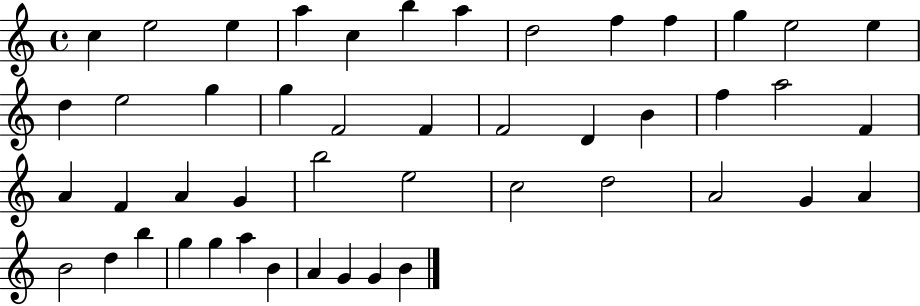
{
  \clef treble
  \time 4/4
  \defaultTimeSignature
  \key c \major
  c''4 e''2 e''4 | a''4 c''4 b''4 a''4 | d''2 f''4 f''4 | g''4 e''2 e''4 | \break d''4 e''2 g''4 | g''4 f'2 f'4 | f'2 d'4 b'4 | f''4 a''2 f'4 | \break a'4 f'4 a'4 g'4 | b''2 e''2 | c''2 d''2 | a'2 g'4 a'4 | \break b'2 d''4 b''4 | g''4 g''4 a''4 b'4 | a'4 g'4 g'4 b'4 | \bar "|."
}